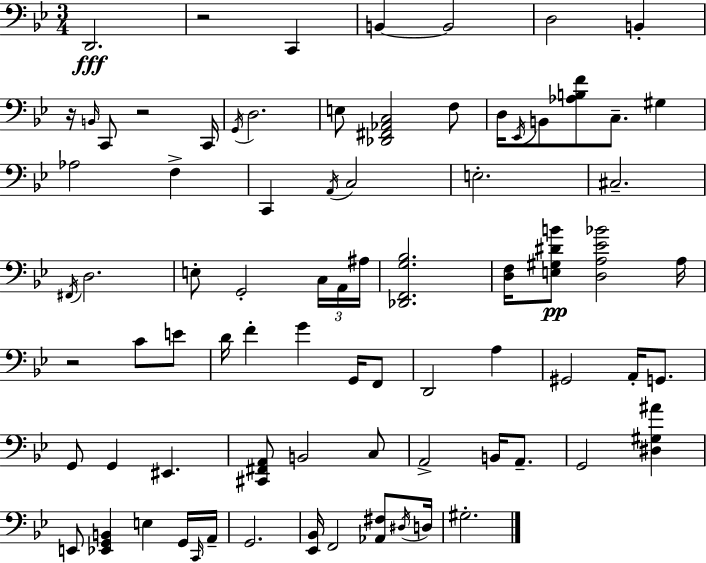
D2/h. R/h C2/q B2/q B2/h D3/h B2/q R/s {B2/s} C2/e R/h C2/s {G2/s} D3/h. E3/e [Db2,F#2,Ab2,C3]/h F3/e D3/s {Eb2/s} B2/e [Ab3,B3,F4]/e C3/e. G#3/q Ab3/h F3/q C2/q {A2/s} C3/h E3/h. C#3/h. {F#2/s} D3/h. E3/e G2/h 3(C3/s A2/s A#3/s) [Db2,F2,G3,Bb3]/h. [D3,F3]/s [E3,G#3,D#4,B4]/e [D3,A3,Eb4,Bb4]/h A3/s R/h C4/e E4/e D4/s F4/q G4/q G2/s F2/e D2/h A3/q G#2/h A2/s G2/e. G2/e G2/q E#2/q. [C#2,F#2,A2]/e B2/h C3/e A2/h B2/s A2/e. G2/h [D#3,G#3,A#4]/q E2/e [Eb2,G2,B2]/q E3/q G2/s {C2/s} A2/s G2/h. [Eb2,Bb2]/s F2/h [Ab2,F#3]/e {D#3/s} D3/s G#3/h.